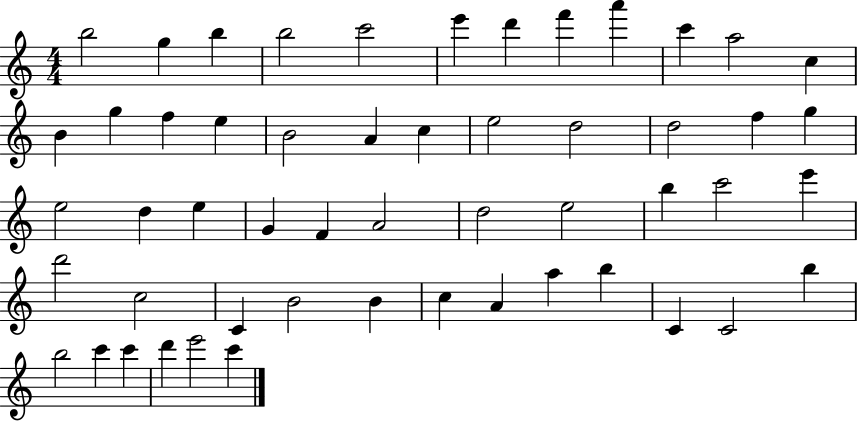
X:1
T:
M:4/4
L:1/8
K:C
b4 g2 b2 | b4 c'4 | e'2 d'2 f'2 a'2 | c'2 a4 c2 |
B2 g2 f2 e2 | B4 A2 c2 | e4 d4 | d4 f2 g2 |
e4 d2 e2 | G2 F2 A4 | d4 e4 | b2 c'4 e'2 |
d'4 c4 | C2 B4 B2 | c2 A2 a2 b2 | C2 C4 b2 |
b4 c'2 c'2 | d'2 e'4 c'2 |]